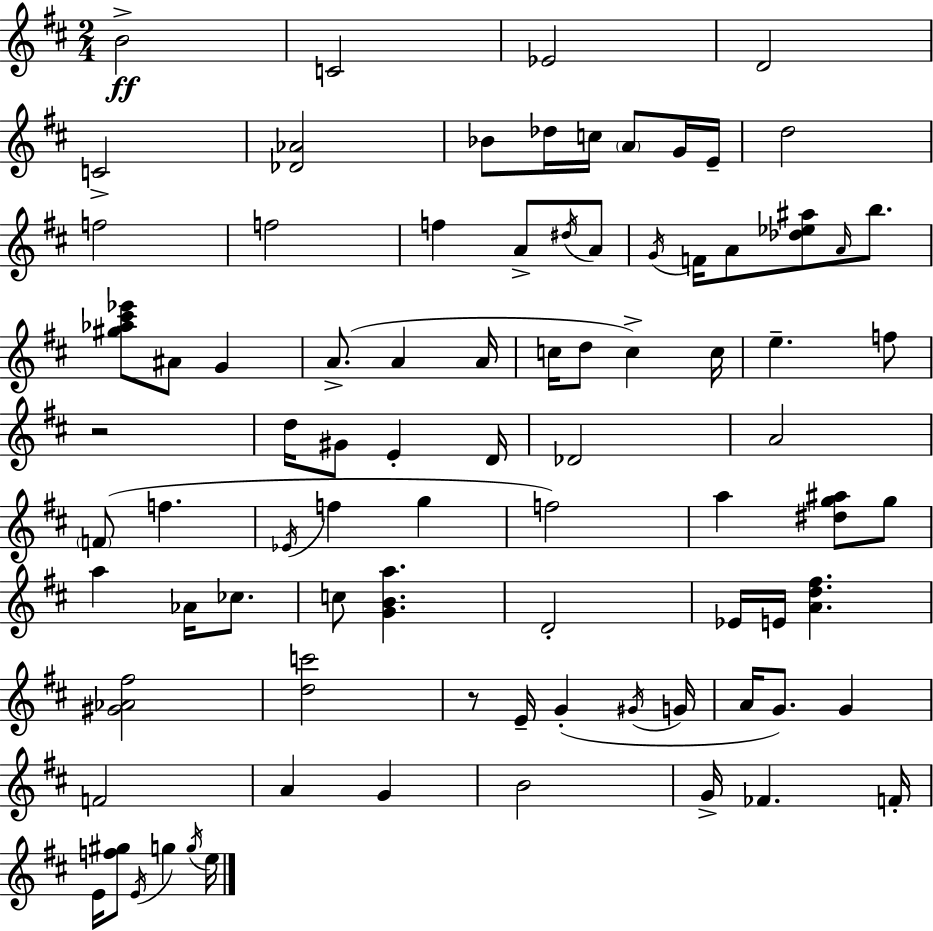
X:1
T:
M:2/4
L:1/8
K:D
!ff!!accent!B4 | =C4 | _E4 | D4 |
!accent!=C4 | [_D_A]4 | _B _d/2 =c/2 A G/2 !tenuto!E/2 | d4 |
=f4 | =f4 | =f2 !accent!A {/^d/2} A | {/G/2} =F/2 A [_d_e^a] {=A/2} b3/2 |
[^g_ac'_e'] ^A =G2 | (!accent!A3/2 A2 A/2 | =c/2 d !accent!=c2) =c/2 | !tenuto!e3 =f |
z4 | d/2 ^G .E2 D/2 | _D4 | A4 |
(=F =f3 | {/_E/2} =f2 g2 | =f4) | a2 [^dg^a] g |
a2 _A/2 _c3/2 | =c [GBa]3 | .D4 | _E/2 =E/2 [Adf]3 |
[^G_Af]4 | [d=c']4 | z !tenuto!E/2 (.G2 {/^G/2} =G/2 | A/2 G3/2) G2 |
=F4 | A2 G2 | B4 | !accent!G/2 _F3 .=F/2 |
E/2 [=f^g] {/E/2} =g2 {/=g/2} e/2 |]